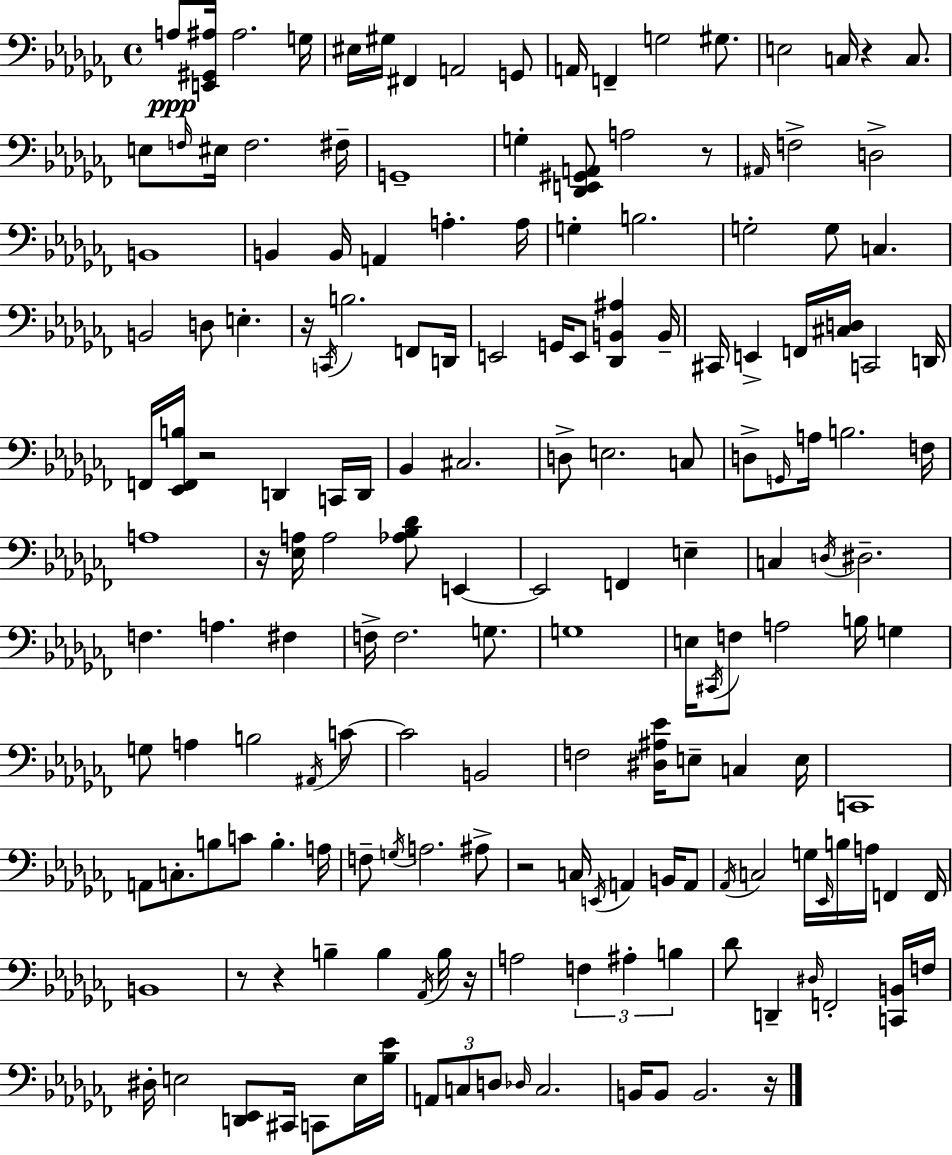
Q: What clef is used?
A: bass